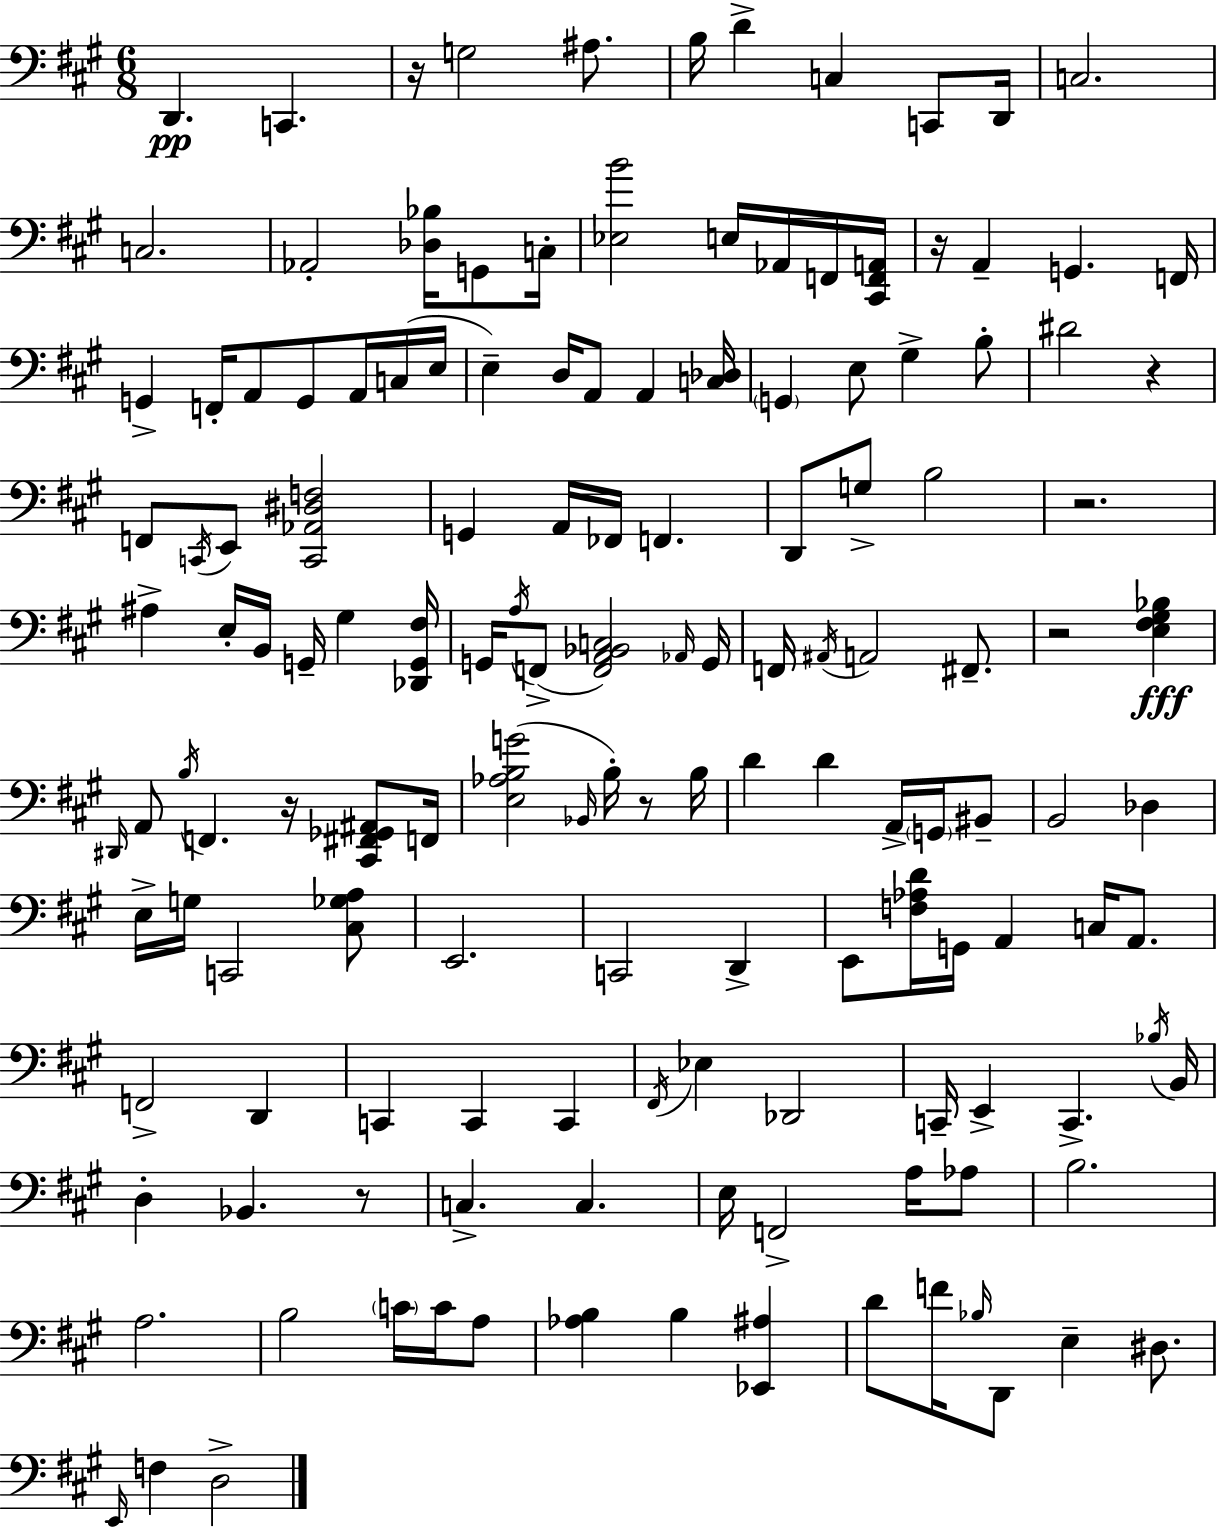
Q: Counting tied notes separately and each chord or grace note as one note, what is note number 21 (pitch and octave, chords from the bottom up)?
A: A2